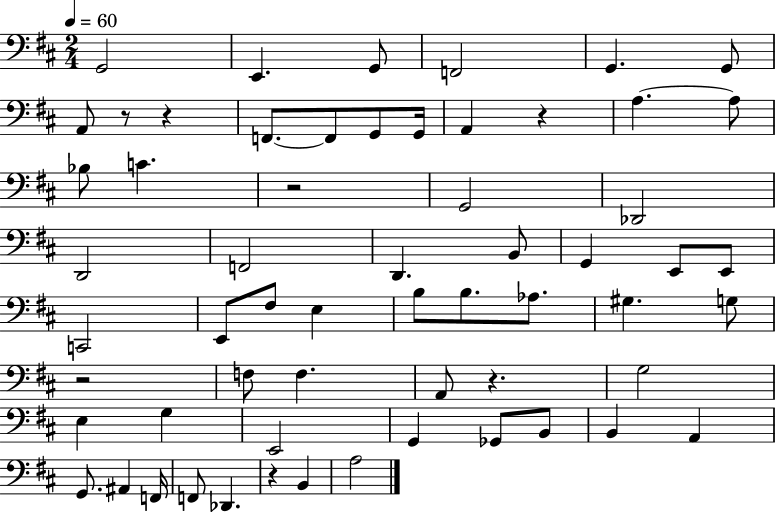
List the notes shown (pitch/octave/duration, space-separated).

G2/h E2/q. G2/e F2/h G2/q. G2/e A2/e R/e R/q F2/e. F2/e G2/e G2/s A2/q R/q A3/q. A3/e Bb3/e C4/q. R/h G2/h Db2/h D2/h F2/h D2/q. B2/e G2/q E2/e E2/e C2/h E2/e F#3/e E3/q B3/e B3/e. Ab3/e. G#3/q. G3/e R/h F3/e F3/q. A2/e R/q. G3/h E3/q G3/q E2/h G2/q Gb2/e B2/e B2/q A2/q G2/e. A#2/q F2/s F2/e Db2/q. R/q B2/q A3/h